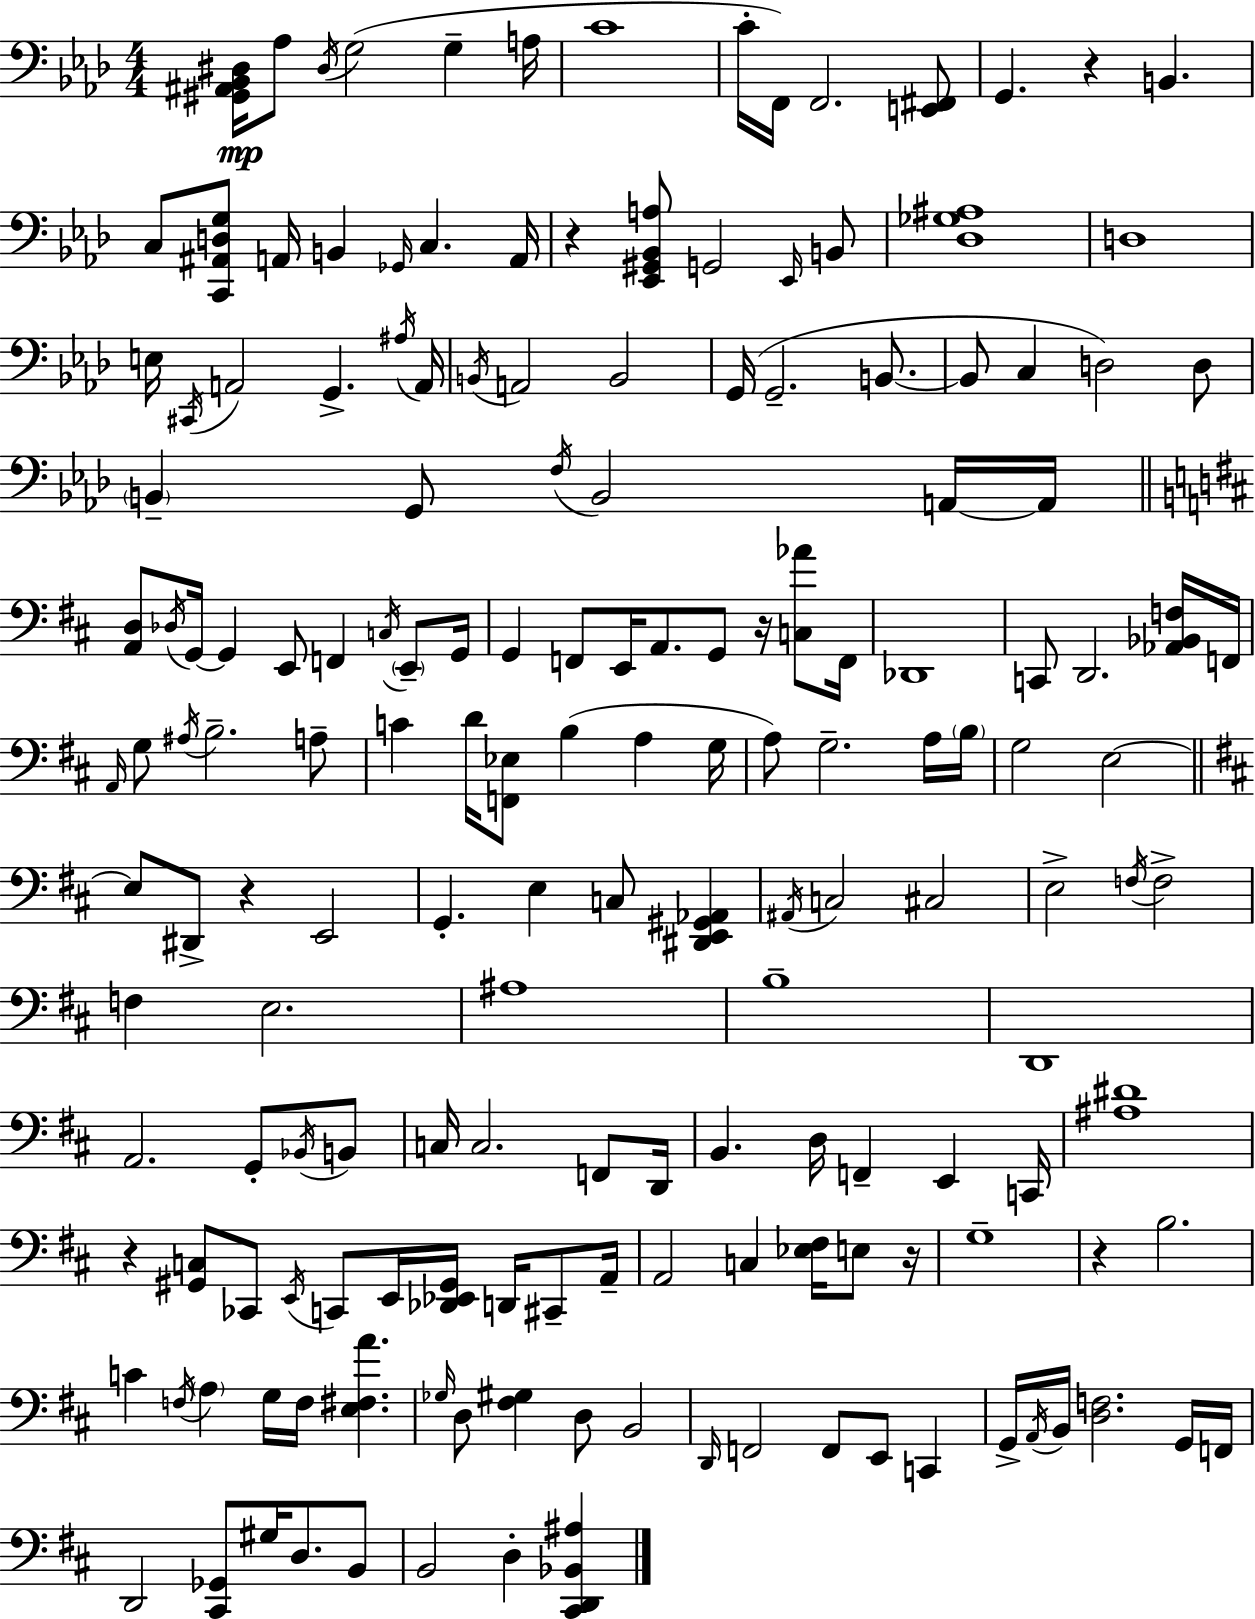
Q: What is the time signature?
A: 4/4